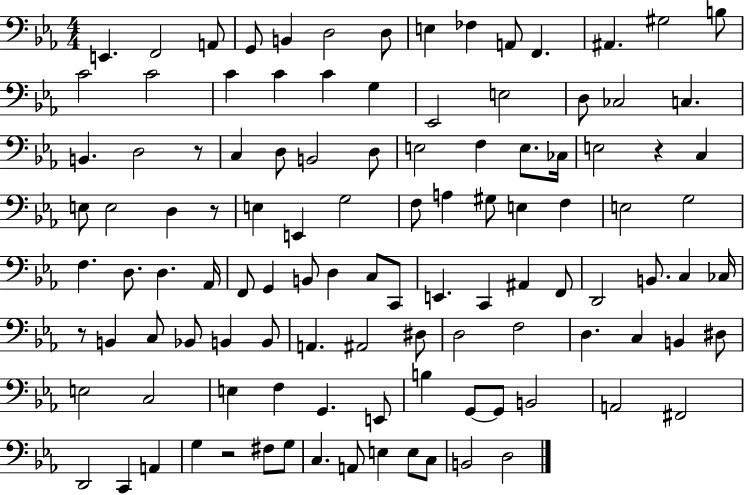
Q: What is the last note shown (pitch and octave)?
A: D3